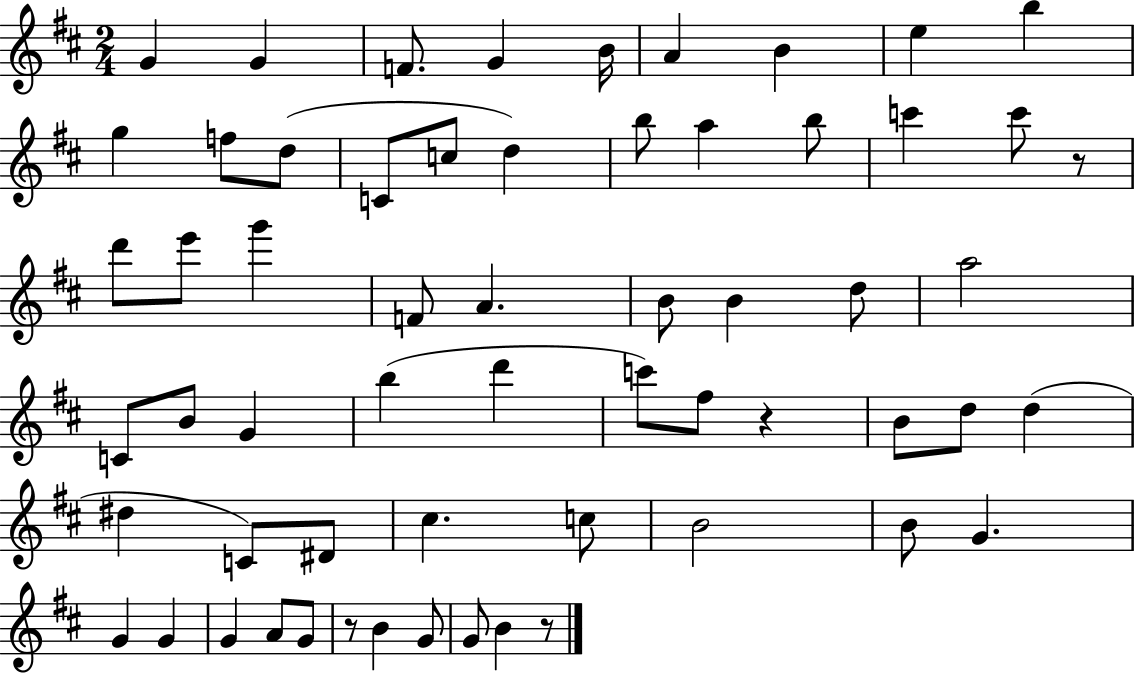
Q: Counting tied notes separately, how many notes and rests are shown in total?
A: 60